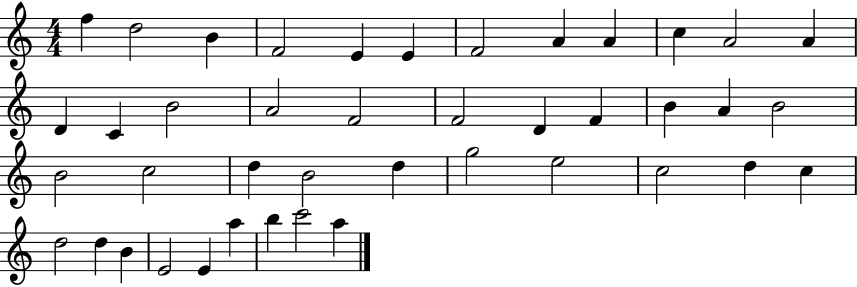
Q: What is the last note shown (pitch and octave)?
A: A5